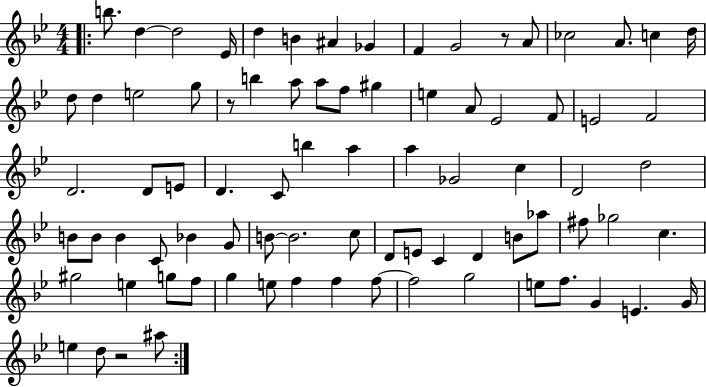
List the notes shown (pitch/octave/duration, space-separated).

B5/e. D5/q D5/h Eb4/s D5/q B4/q A#4/q Gb4/q F4/q G4/h R/e A4/e Cb5/h A4/e. C5/q D5/s D5/e D5/q E5/h G5/e R/e B5/q A5/e A5/e F5/e G#5/q E5/q A4/e Eb4/h F4/e E4/h F4/h D4/h. D4/e E4/e D4/q. C4/e B5/q A5/q A5/q Gb4/h C5/q D4/h D5/h B4/e B4/e B4/q C4/e Bb4/q G4/e B4/e B4/h. C5/e D4/e E4/e C4/q D4/q B4/e Ab5/e F#5/e Gb5/h C5/q. G#5/h E5/q G5/e F5/e G5/q E5/e F5/q F5/q F5/e F5/h G5/h E5/e F5/e. G4/q E4/q. G4/s E5/q D5/e R/h A#5/e